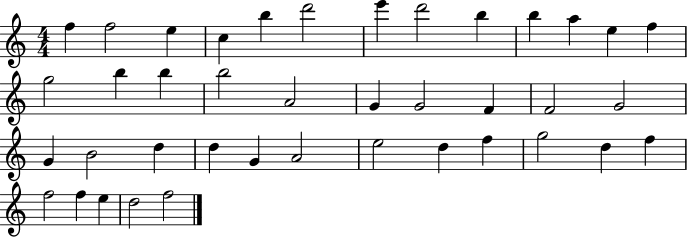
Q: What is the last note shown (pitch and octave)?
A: F5